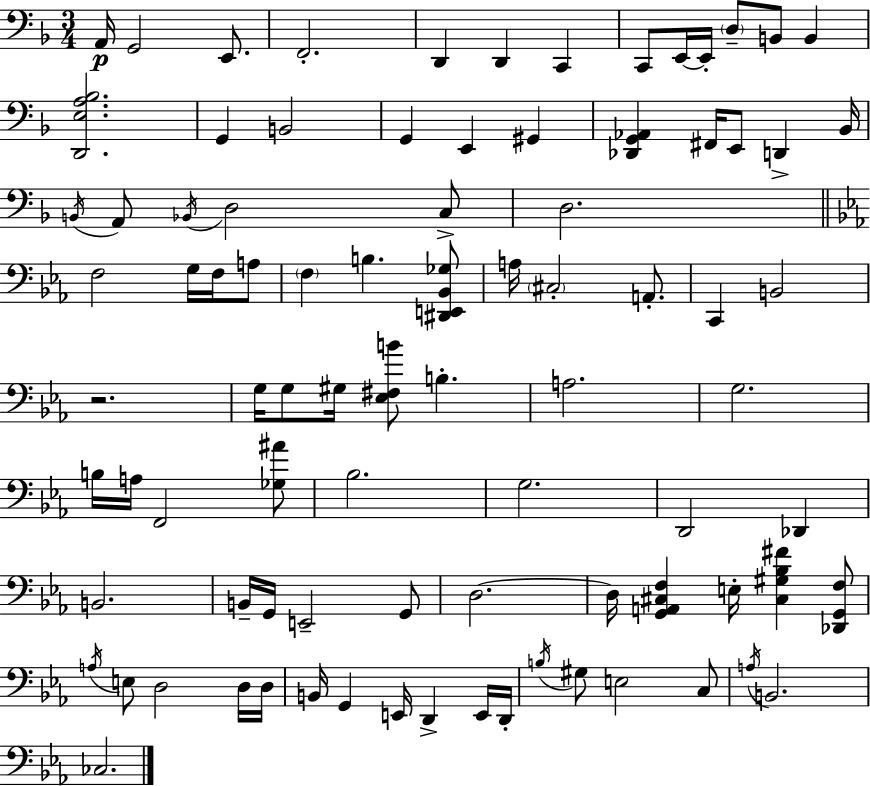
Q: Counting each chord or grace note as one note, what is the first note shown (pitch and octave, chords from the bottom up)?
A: A2